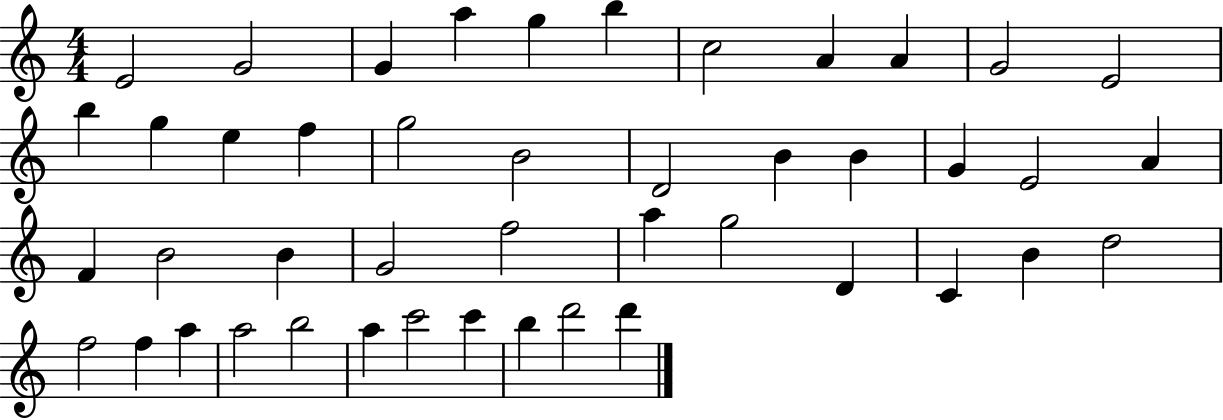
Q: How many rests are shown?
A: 0